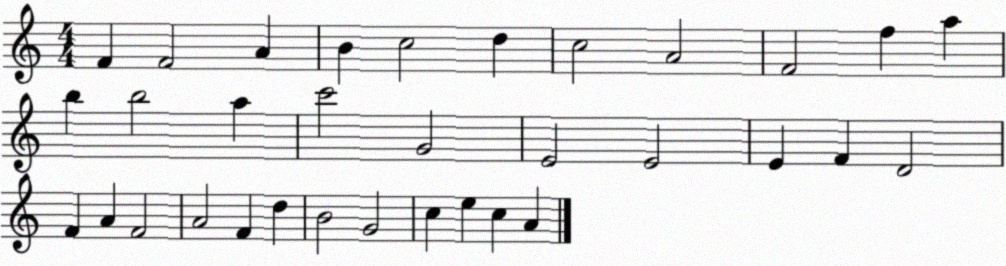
X:1
T:
M:4/4
L:1/8
K:C
F2 F4 A2 | B2 c4 d2 | c4 A4 | F4 f2 a2 |
b2 b4 a2 | c'4 G4 | E4 E4 | E2 F2 D4 |
F2 A2 F4 | A4 F2 d2 | B4 G4 | c2 e2 c2 A2 |]